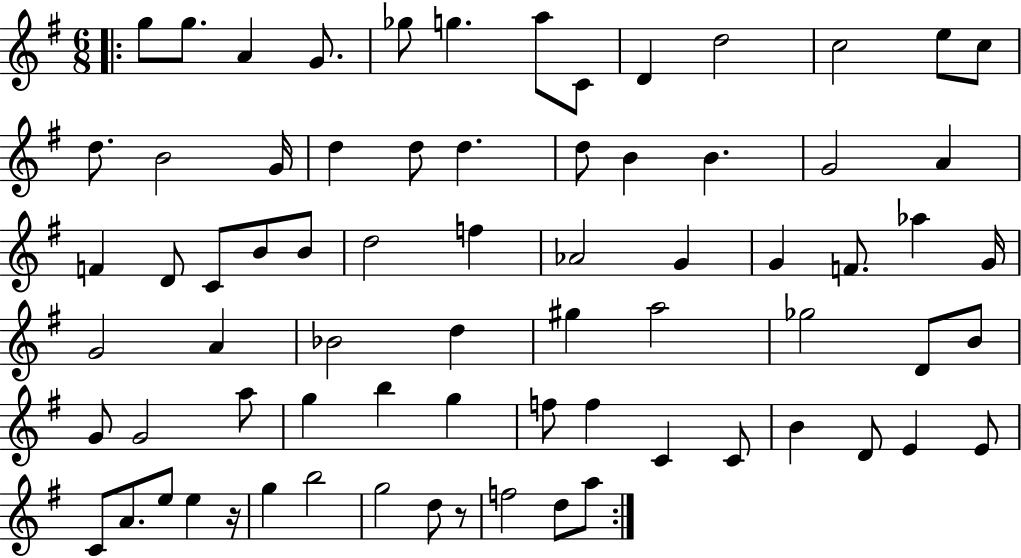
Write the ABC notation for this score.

X:1
T:
M:6/8
L:1/8
K:G
|: g g3/2 A2 G3/2 | _g =g3 a C | D2 d4 | c4 e c |
d3/2 B4 G/2 | d2 d d3 | d B2 B3 | G4 A2 |
=F2 D C B B | d4 =f2 | _A4 G2 | G2 =F3/2 _a2 G/2 |
G4 A2 | _B4 d2 | ^g2 a4 | _g4 D B |
G G4 a | g2 b2 g2 | =f =f2 C2 C | B2 D E2 E |
C A3/2 e e2 z/2 | g2 b4 | g4 d z | =f4 d a :|